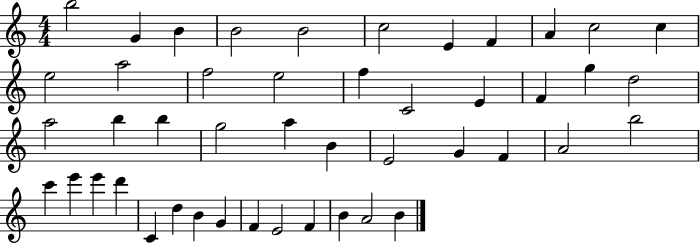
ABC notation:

X:1
T:
M:4/4
L:1/8
K:C
b4 G2 B2 | B4 B4 | c4 E2 F2 | A2 c4 c2 |
e4 a4 | f4 e4 | f2 C4 E2 | F2 g2 d4 |
a4 b2 b2 | g4 a2 B2 | E4 G2 F2 | A4 b4 |
c'2 e'2 e'2 d'2 | C2 d2 B2 G2 | F2 E4 F2 | B2 A4 B2 |]